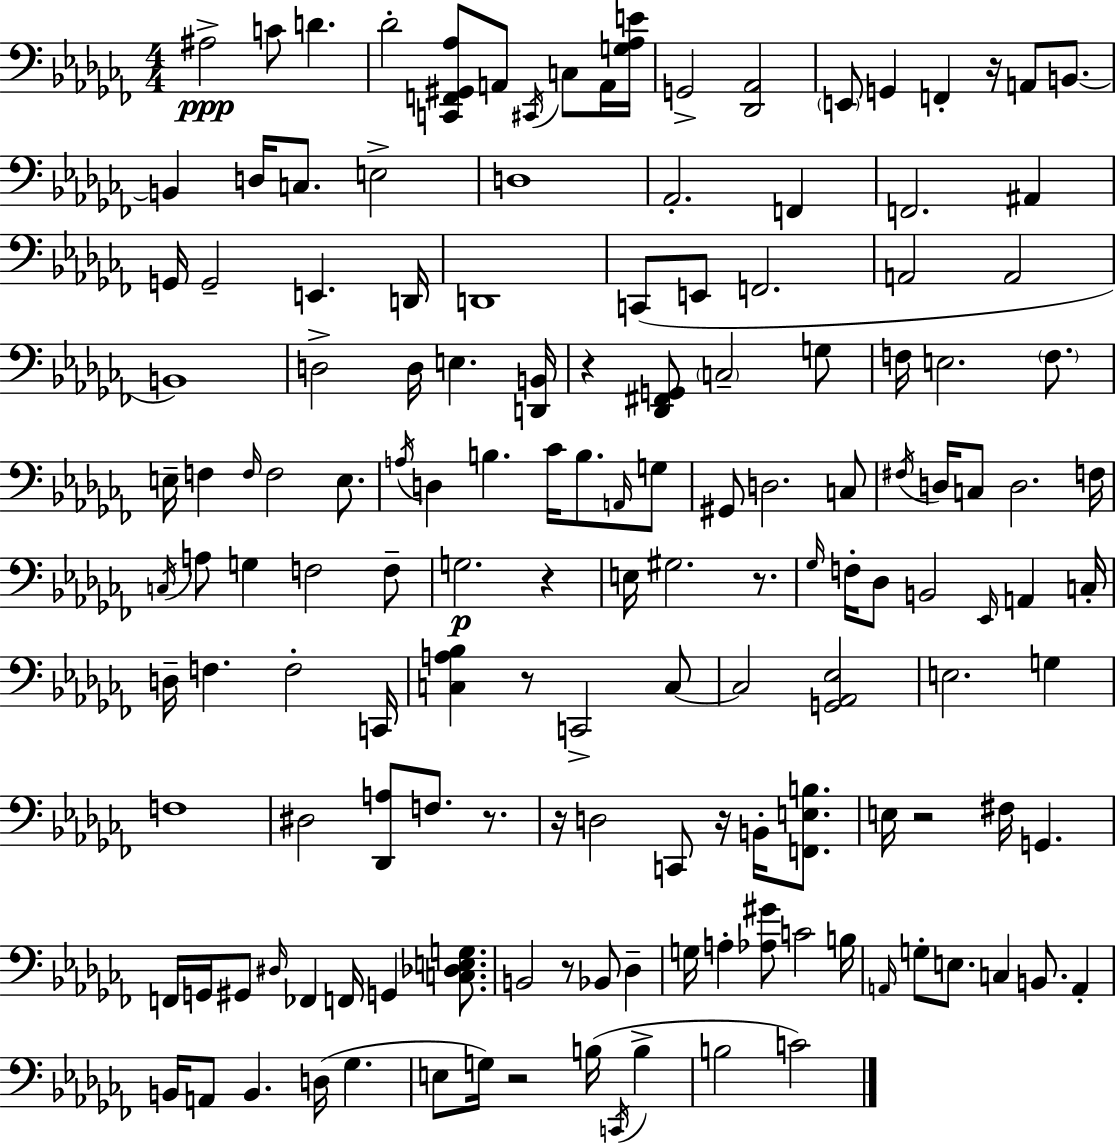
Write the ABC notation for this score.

X:1
T:
M:4/4
L:1/8
K:Abm clef=bass
!ppp!!accent!^A,4 =C =D3 | .D4 [=C,,=F,,^G,,A,] =A,, {/^C,,/2} =C, =A,,/2 [=G,_A,=E]/2 | !accent!=G,,4 [D,,A,,]4 | =E,, =G,,2 .=F,,2 z/2 =A,, =B,,3/2- |
=B,,2 =D,/2 =C,3/2 !accent!=E,4 | =D,8 | .A,,6 =F,,2 | =F,,6 ^A,,2 |
=G,,/2 !tenuto!=G,,4 =E,,3 =D,,/2 | =D,,8 | (=C,, =E,, =F,,6 | =A,,4 =A,,4 |
=B,,8) | !accent!=D,4 =D,/2 =E,3 [=D,,=B,,]/2 | z2 [D,,^F,,=G,,] !tenuto!=C,4 =G, | =F,/2 =E,6 =F,3/2 |
!tenuto!=E,/2 =F,2 {=F,/2} =F,4 =E,3/2 | {/=A,/2} =D,2 =B,3 C/2 =B,3/2 {=A,,/2} =G, | ^G,, =D,6 =C, | {/^F,/2} =D,/2 =C, =D,6 =F,/2 |
{/=C,/2} =A, =G,2 =F,4 !tenuto!=F, | !p!=G,6 z2 | =E,/2 ^G,6 z3/2 | {G,/2} .=F,/2 D, =B,,4 {E,,/2} =A,,2 .=C,/2 |
!tenuto!=D,/2 =F,3 .=F,4 =C,,/2 | [=C,=A,B,]2 z !accent!=C,,4 =C,- | =C,4 [=G,,A,,E,]4 | =E,6 =G,2 |
=F,8 | ^D,4 [_D,,=A,] =F,3/2 z3/2 | z/2 =D,4 =C,, z/2 .=B,,/2 [=F,,=E,=B,]3/2 | =E,/2 z4 ^F,/2 =G,,3 |
=F,,/2 =G,,/2 ^G,, {^D,/2} _F,,2 =F,,/2 =G,,2 [=C,_D,=E,=G,]3/2 | =B,,4 z _B,, !tenuto!D,2 | =G,/2 .=A,2 [_A,^G] =C4 =B,/2 | {=A,,/2} .=G, =E,3/2 =C,2 =B,,3/2 .=A,,2 |
=B,,/2 =A,, =B,,3 (=D,/2 G,3 | =E, =G,/2) z4 (=B,/2 {/=C,,/2} !accent!=B,2 | =B,4 =C4) |]